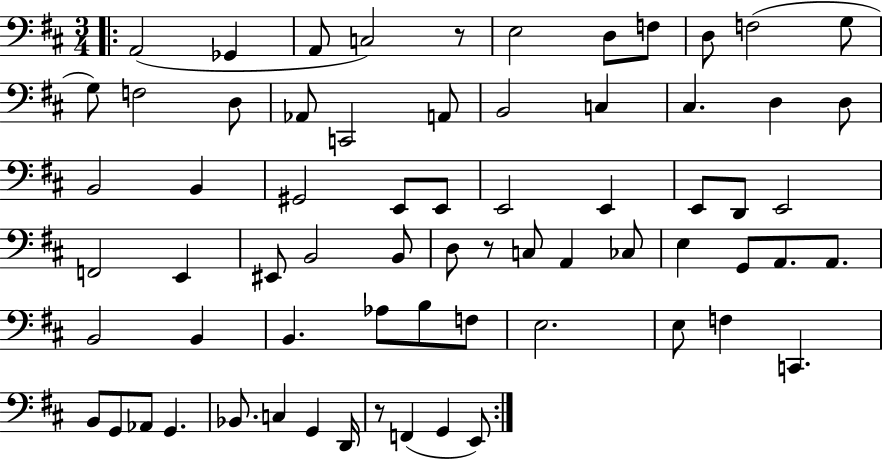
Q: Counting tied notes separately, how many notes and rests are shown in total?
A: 68